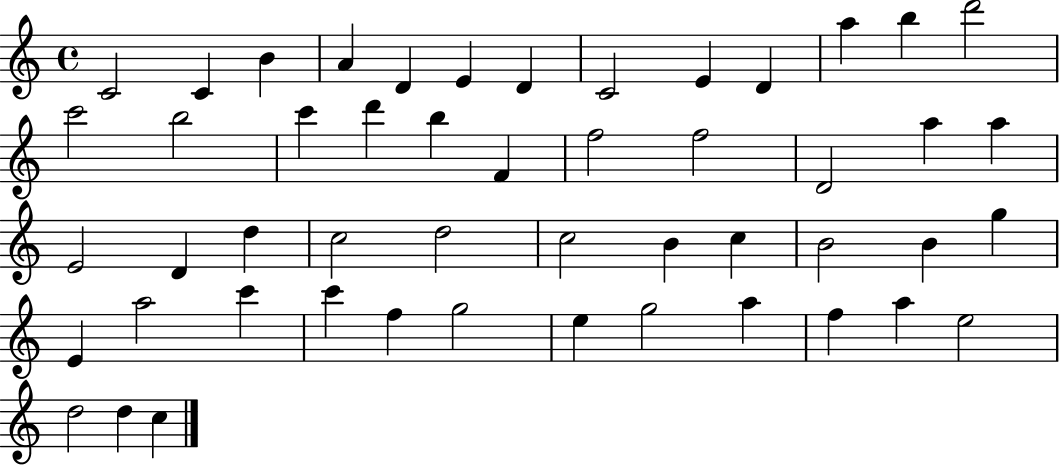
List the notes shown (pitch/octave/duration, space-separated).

C4/h C4/q B4/q A4/q D4/q E4/q D4/q C4/h E4/q D4/q A5/q B5/q D6/h C6/h B5/h C6/q D6/q B5/q F4/q F5/h F5/h D4/h A5/q A5/q E4/h D4/q D5/q C5/h D5/h C5/h B4/q C5/q B4/h B4/q G5/q E4/q A5/h C6/q C6/q F5/q G5/h E5/q G5/h A5/q F5/q A5/q E5/h D5/h D5/q C5/q